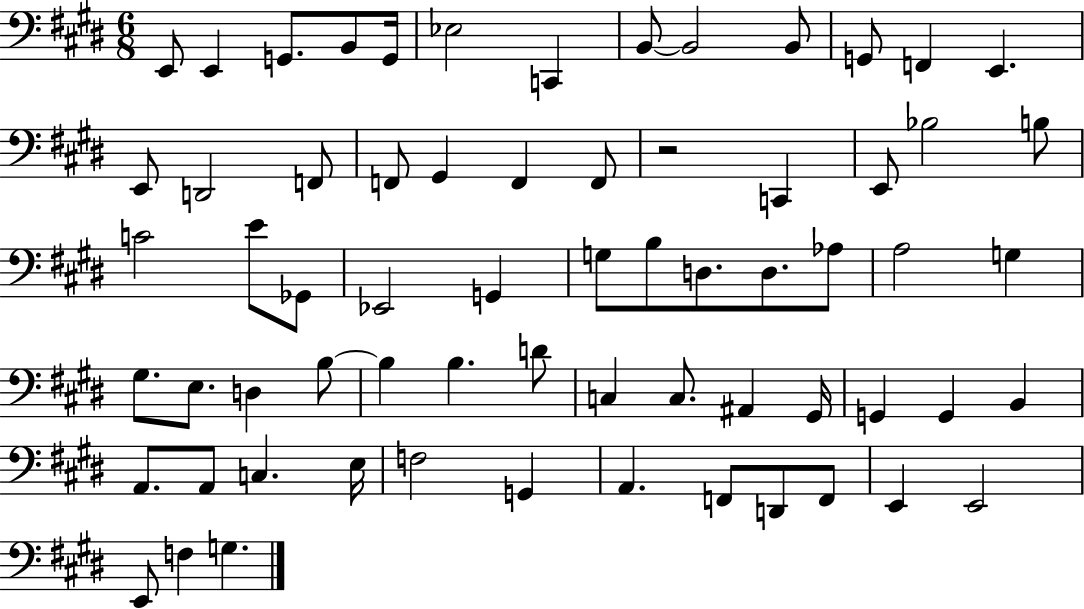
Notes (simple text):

E2/e E2/q G2/e. B2/e G2/s Eb3/h C2/q B2/e B2/h B2/e G2/e F2/q E2/q. E2/e D2/h F2/e F2/e G#2/q F2/q F2/e R/h C2/q E2/e Bb3/h B3/e C4/h E4/e Gb2/e Eb2/h G2/q G3/e B3/e D3/e. D3/e. Ab3/e A3/h G3/q G#3/e. E3/e. D3/q B3/e B3/q B3/q. D4/e C3/q C3/e. A#2/q G#2/s G2/q G2/q B2/q A2/e. A2/e C3/q. E3/s F3/h G2/q A2/q. F2/e D2/e F2/e E2/q E2/h E2/e F3/q G3/q.